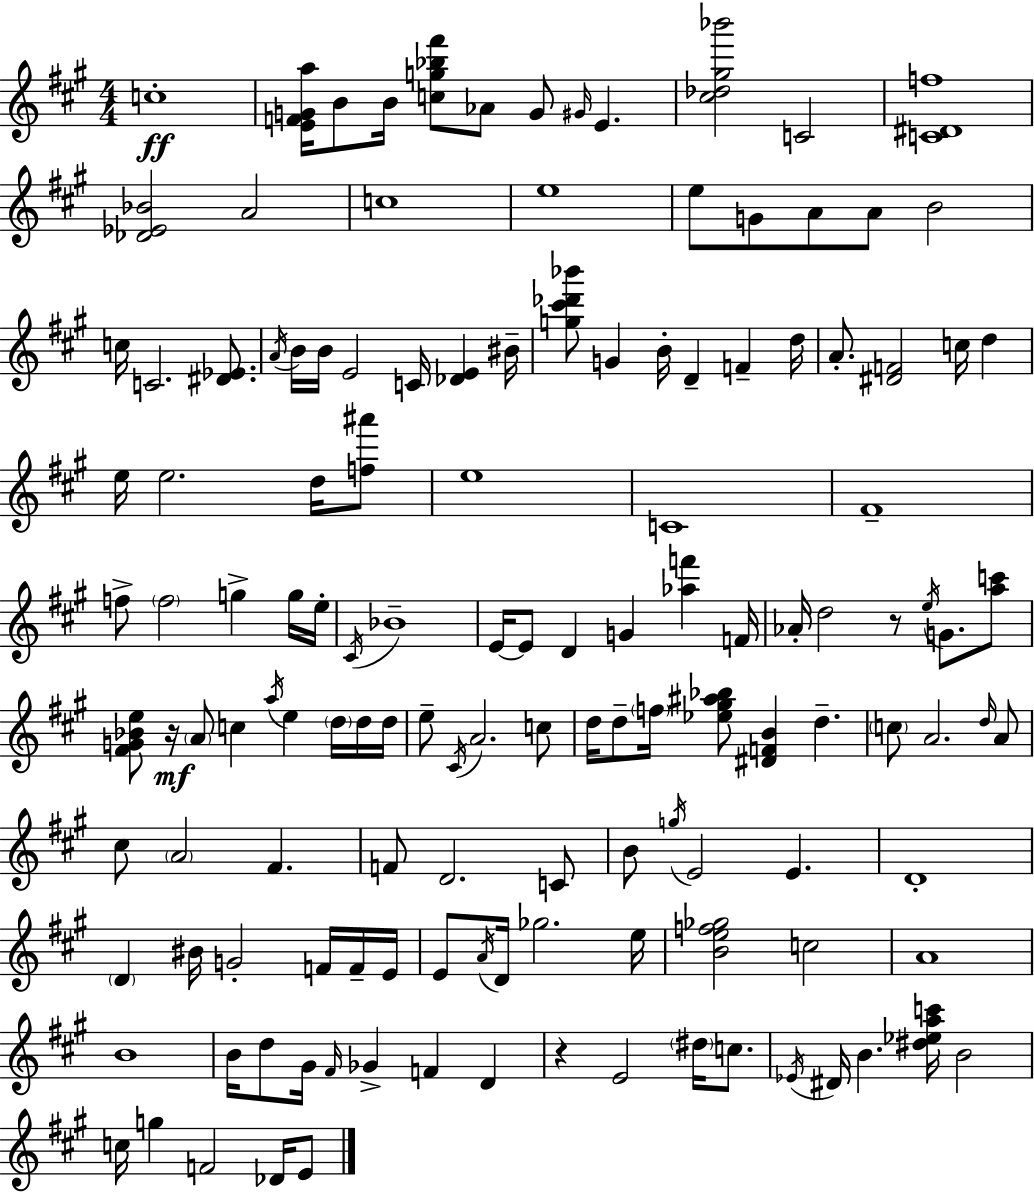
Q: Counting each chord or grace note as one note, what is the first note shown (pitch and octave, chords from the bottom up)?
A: C5